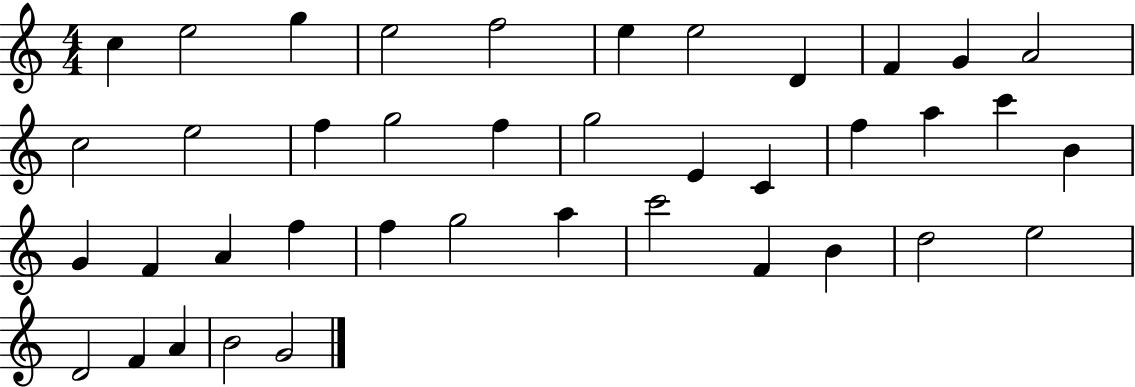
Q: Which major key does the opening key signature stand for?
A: C major